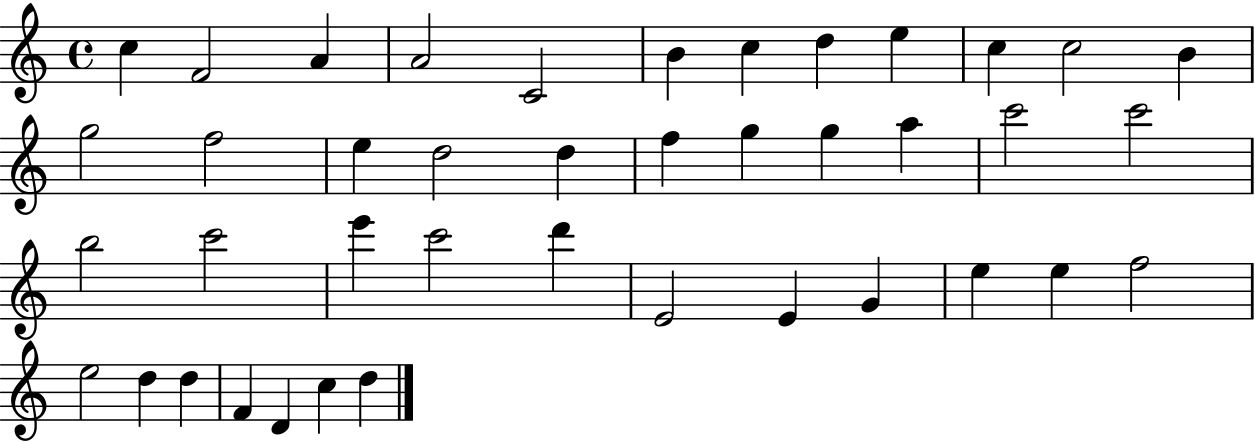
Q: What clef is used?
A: treble